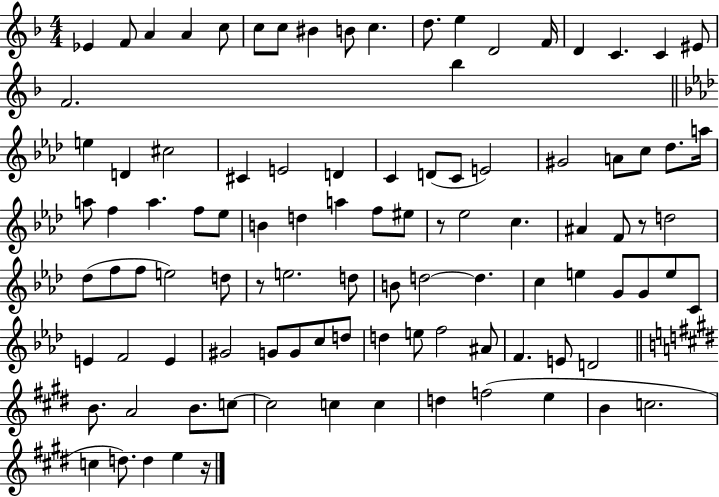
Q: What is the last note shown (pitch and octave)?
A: E5